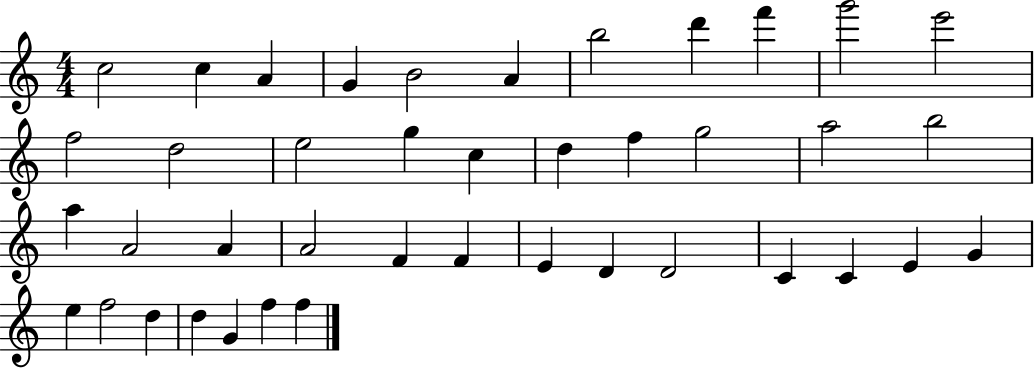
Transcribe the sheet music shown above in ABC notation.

X:1
T:
M:4/4
L:1/8
K:C
c4 c2 A2 | G2 B4 A2 | b4 d'2 f'2 | g'4 e'4 |
f4 d4 | e4 g2 c2 | d2 f2 g4 | a4 b4 |
a2 A4 A2 | A4 F2 F2 | E2 D2 D4 | C2 C2 E2 G2 |
e2 f4 d2 | d2 G2 f2 f2 |]